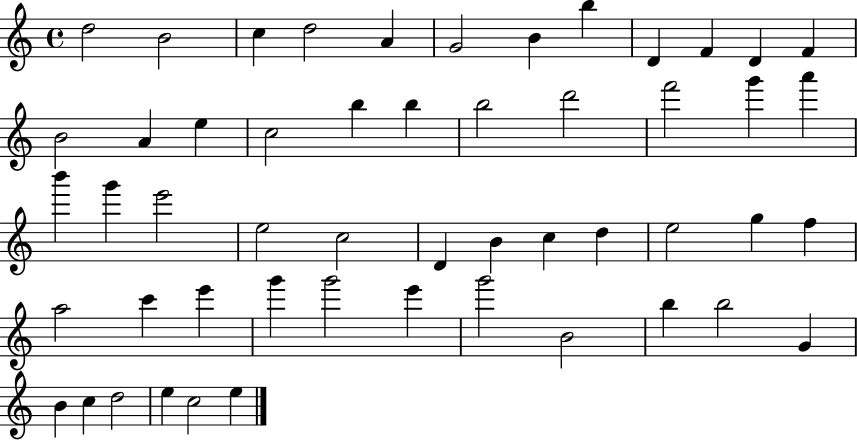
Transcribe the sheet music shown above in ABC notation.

X:1
T:
M:C
L:1/8
K:C
d4 B4 | c2 d4 A2 | G4 B2 b2 | D2 F2 D2 F2 |
B4 A2 e2 | c4 b2 b2 | b4 d'4 | f'4 g'2 a'2 |
b'2 g'2 e'4 | e4 c4 | D2 B2 c2 d2 | e4 g2 f2 |
a4 c'2 e'2 | g'2 g'4 e'2 | g'4 B4 | b2 b4 G2 |
B2 c2 d4 | e2 c4 e2 |]